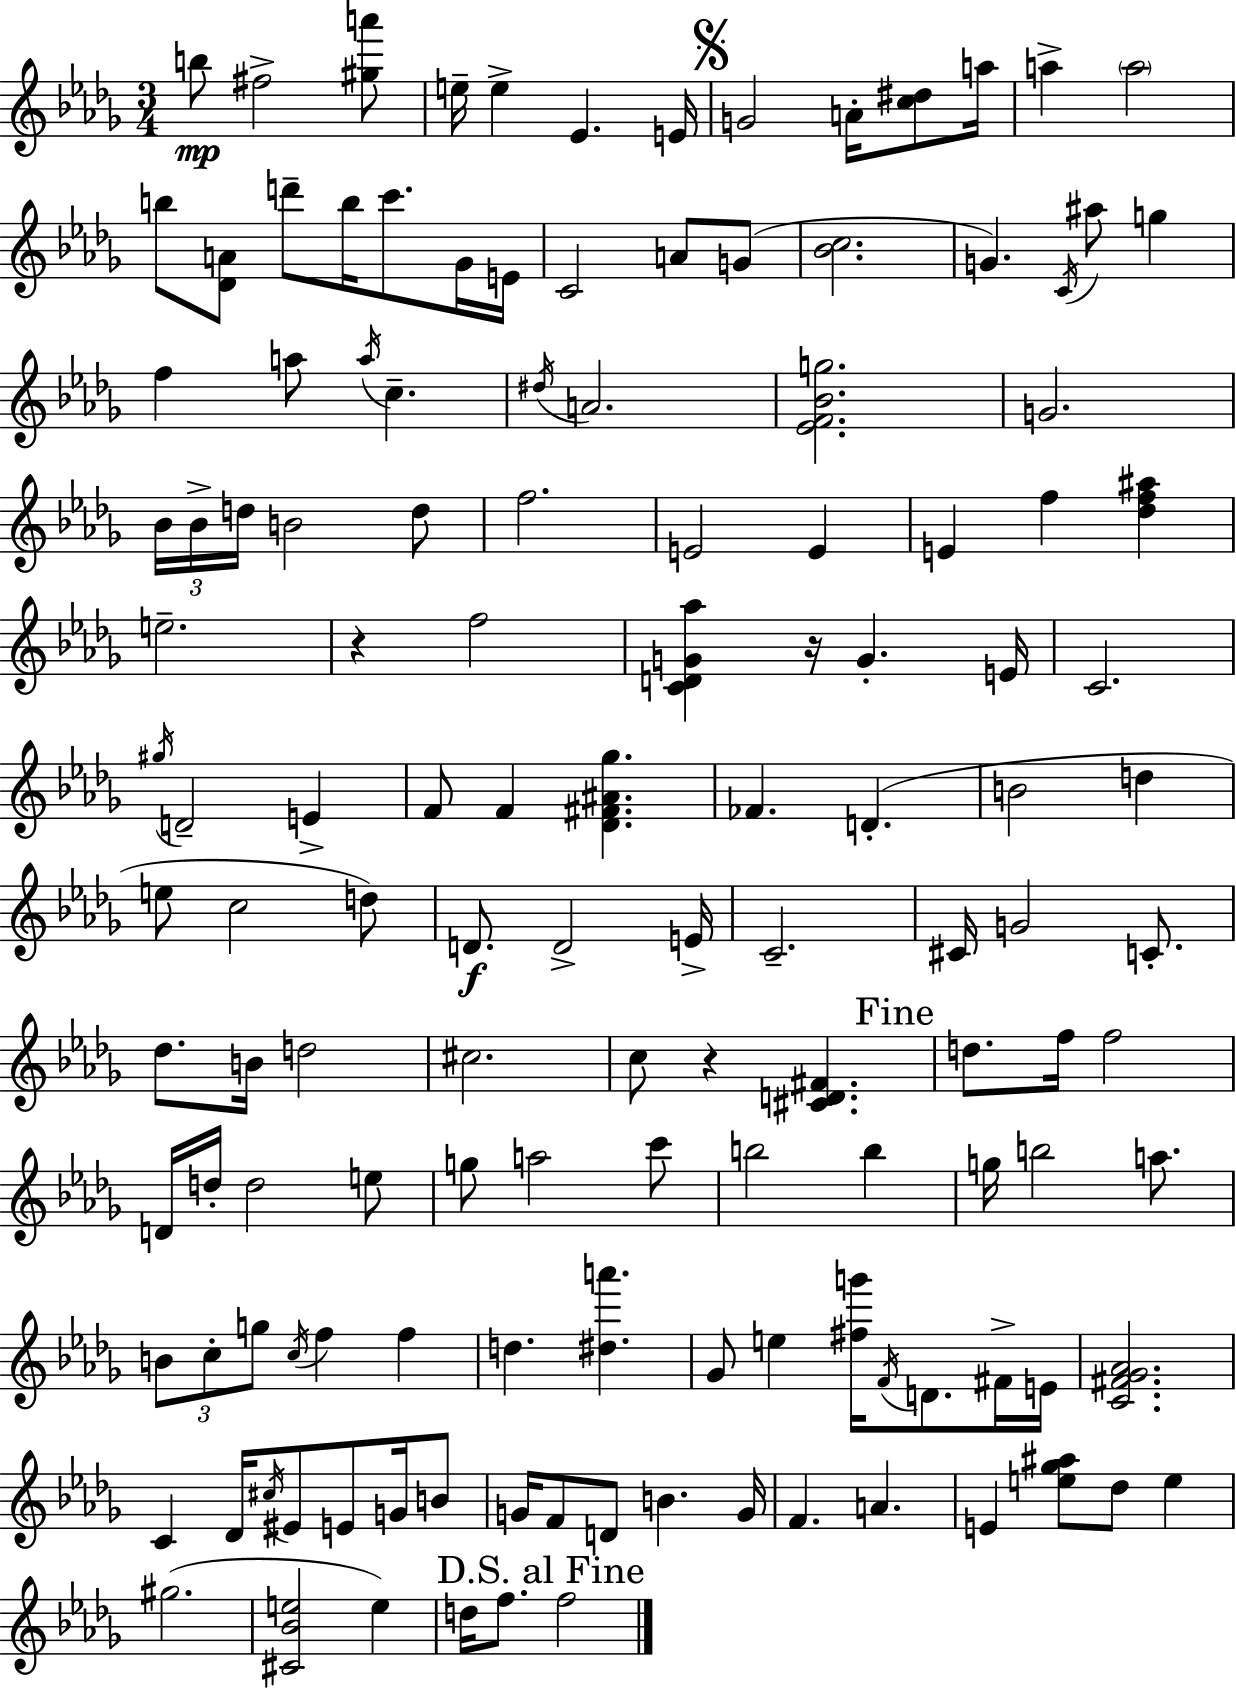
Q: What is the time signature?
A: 3/4